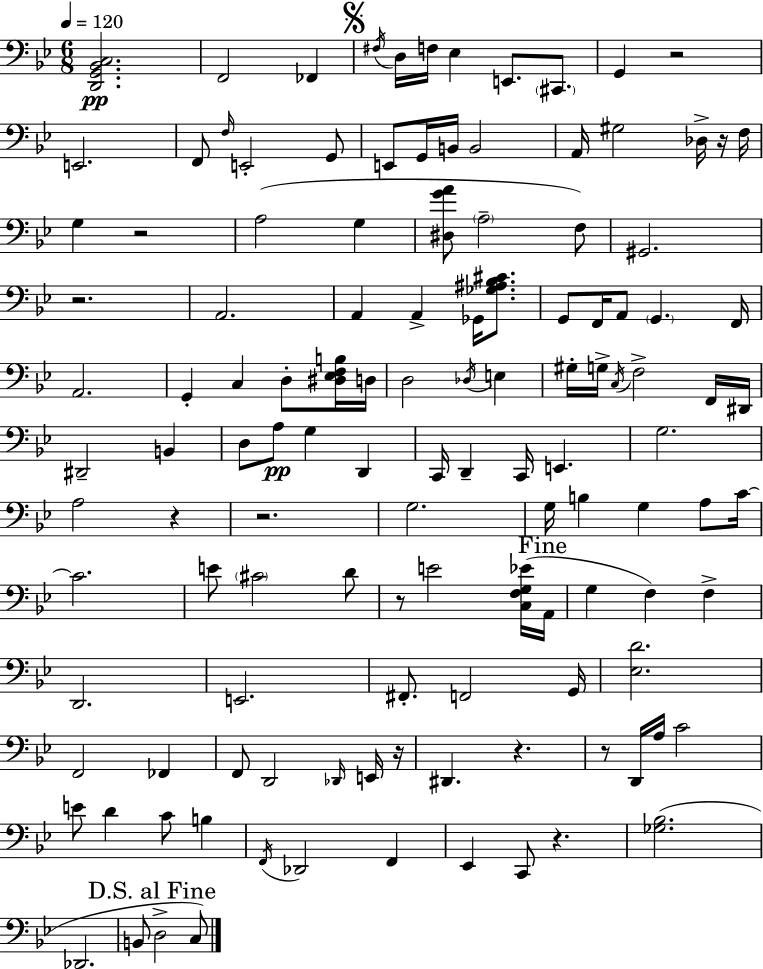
[D2,G2,Bb2,C3]/h. F2/h Fb2/q {F#3/s} D3/s F3/s Eb3/q E2/e. C#2/e. G2/q R/h E2/h. F2/e {F3/s} E2/h G2/e E2/e G2/s B2/s B2/h A2/s G#3/h Db3/s R/s F3/s G3/q R/h A3/h G3/q [D#3,G4,A4]/e A3/h F3/e G#2/h. R/h. A2/h. A2/q A2/q Gb2/s [Gb3,A#3,Bb3,C#4]/e. G2/e F2/s A2/e G2/q. F2/s A2/h. G2/q C3/q D3/e [D#3,Eb3,F3,B3]/s D3/s D3/h {Db3/s} E3/q G#3/s G3/s {C3/s} F3/h F2/s D#2/s D#2/h B2/q D3/e A3/e G3/q D2/q C2/s D2/q C2/s E2/q. G3/h. A3/h R/q R/h. G3/h. G3/s B3/q G3/q A3/e C4/s C4/h. E4/e C#4/h D4/e R/e E4/h [C3,F3,G3,Eb4]/s A2/s G3/q F3/q F3/q D2/h. E2/h. F#2/e. F2/h G2/s [Eb3,D4]/h. F2/h Fb2/q F2/e D2/h {Db2/s} E2/s R/s D#2/q. R/q. R/e D2/s A3/s C4/h E4/e D4/q C4/e B3/q {F2/s} Db2/h F2/q Eb2/q C2/e R/q. [Gb3,Bb3]/h. Db2/h. B2/e D3/h C3/e